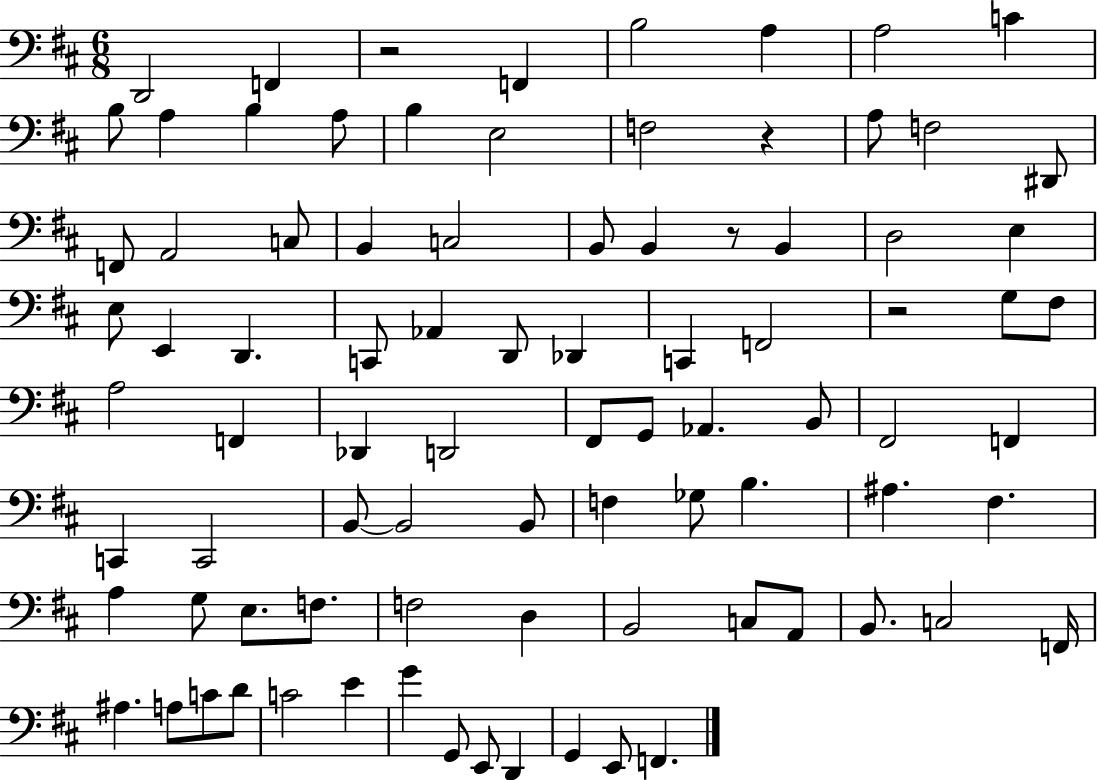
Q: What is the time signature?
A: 6/8